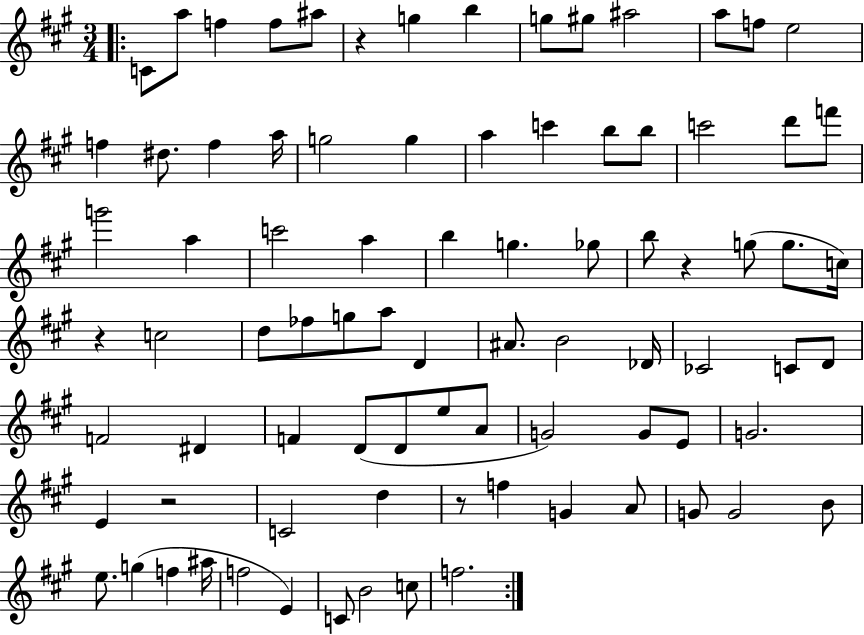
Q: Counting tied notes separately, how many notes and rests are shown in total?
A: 84